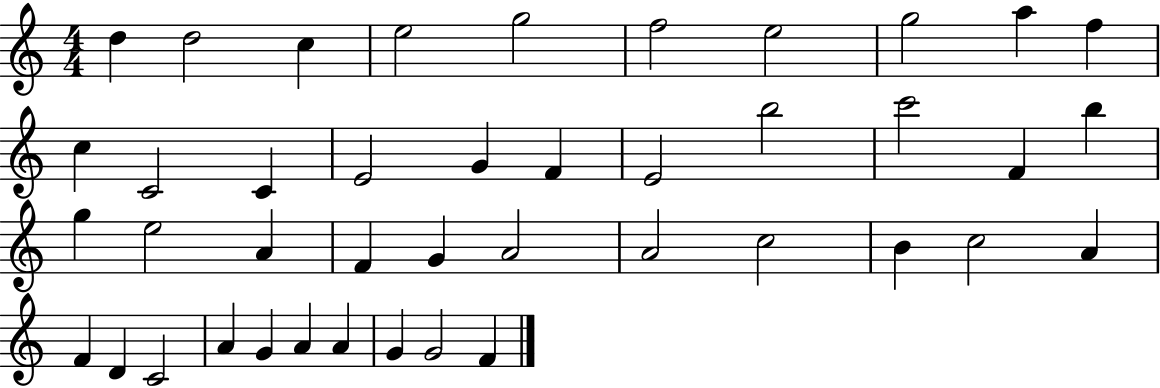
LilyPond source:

{
  \clef treble
  \numericTimeSignature
  \time 4/4
  \key c \major
  d''4 d''2 c''4 | e''2 g''2 | f''2 e''2 | g''2 a''4 f''4 | \break c''4 c'2 c'4 | e'2 g'4 f'4 | e'2 b''2 | c'''2 f'4 b''4 | \break g''4 e''2 a'4 | f'4 g'4 a'2 | a'2 c''2 | b'4 c''2 a'4 | \break f'4 d'4 c'2 | a'4 g'4 a'4 a'4 | g'4 g'2 f'4 | \bar "|."
}